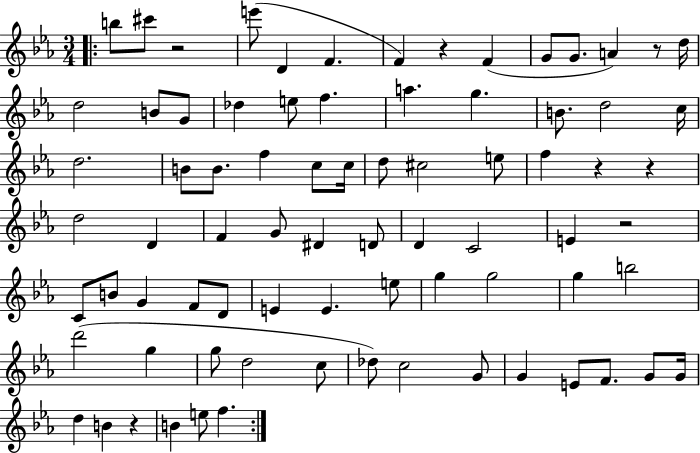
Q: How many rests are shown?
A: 7